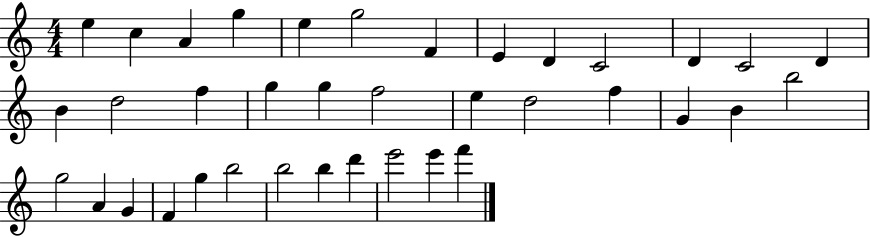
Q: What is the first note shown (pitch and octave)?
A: E5